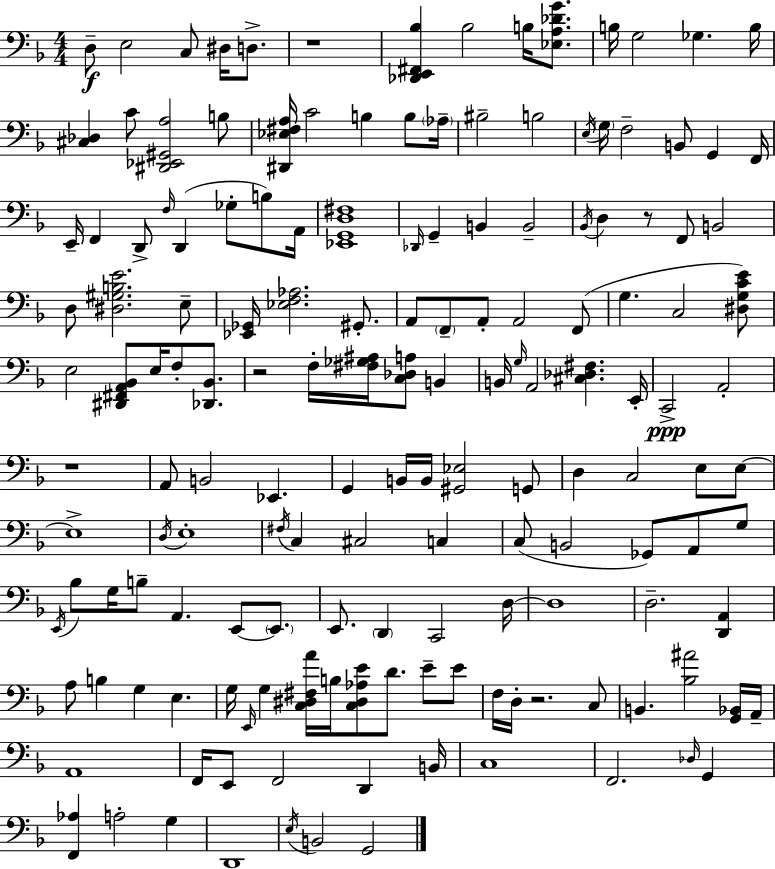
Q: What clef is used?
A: bass